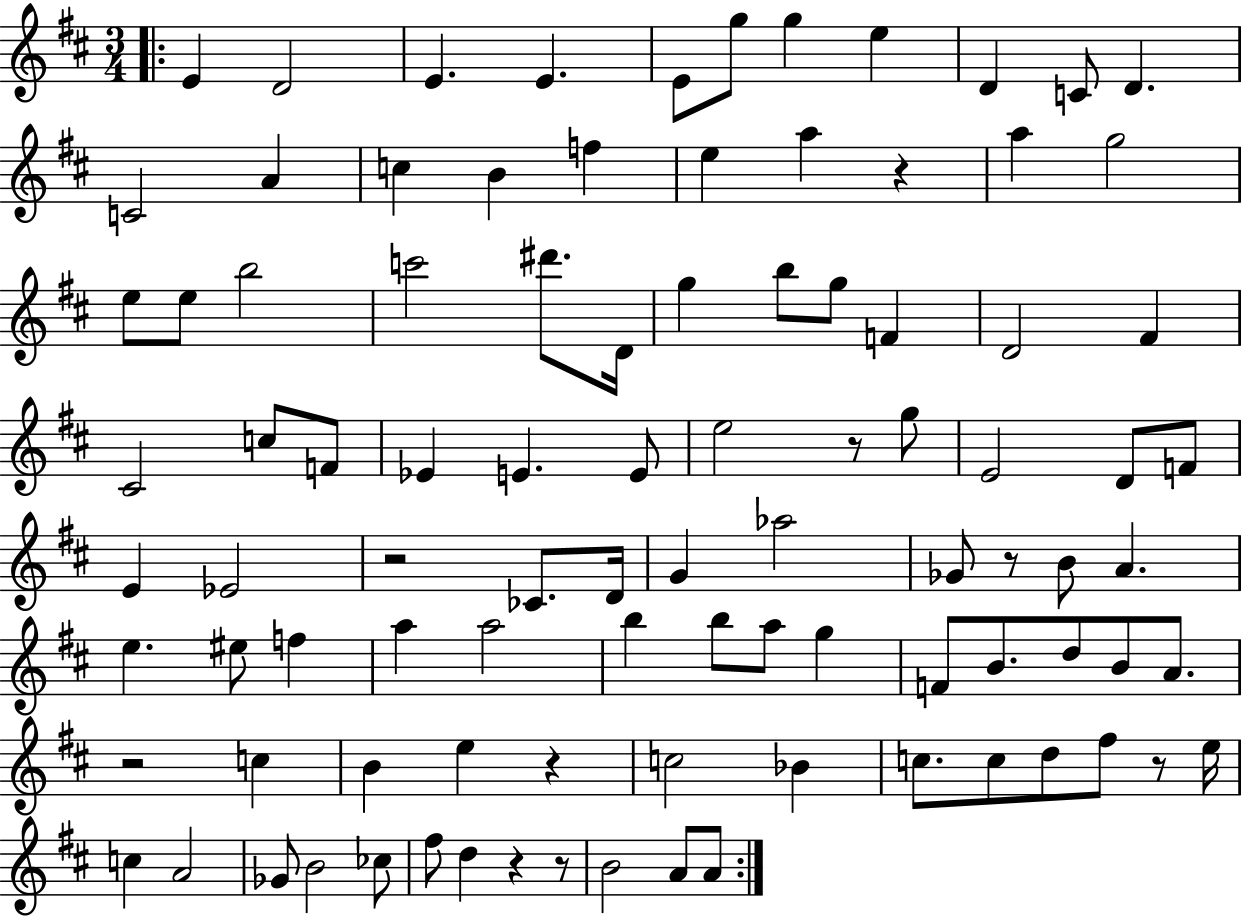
X:1
T:
M:3/4
L:1/8
K:D
|: E2 D4 | E3 E3 | E g g2 e2 | D2 =C D3 |
=C4 A2 | =c2 B2 =f2 | e2 a2 z2 | a2 g4 |
e e b4 | =c'4 ^d'3/2 =D/2 | g2 b g =F2 | D4 F2 |
C4 =c =F | _E2 =E3 =E | e4 z g | E4 D =F |
E2 _E4 | z4 _C3/2 D/2 | G2 _a4 | _G z B A3 |
e3 ^e =f2 | a2 a4 | b2 b a g2 | =F B3/2 d B A3/2 |
z4 =c2 | B2 e2 z2 | =c4 _B2 | =c3/2 =c d f z e/2 |
=c2 A4 | _G B4 _c | f d2 z2 z | B4 A A :|